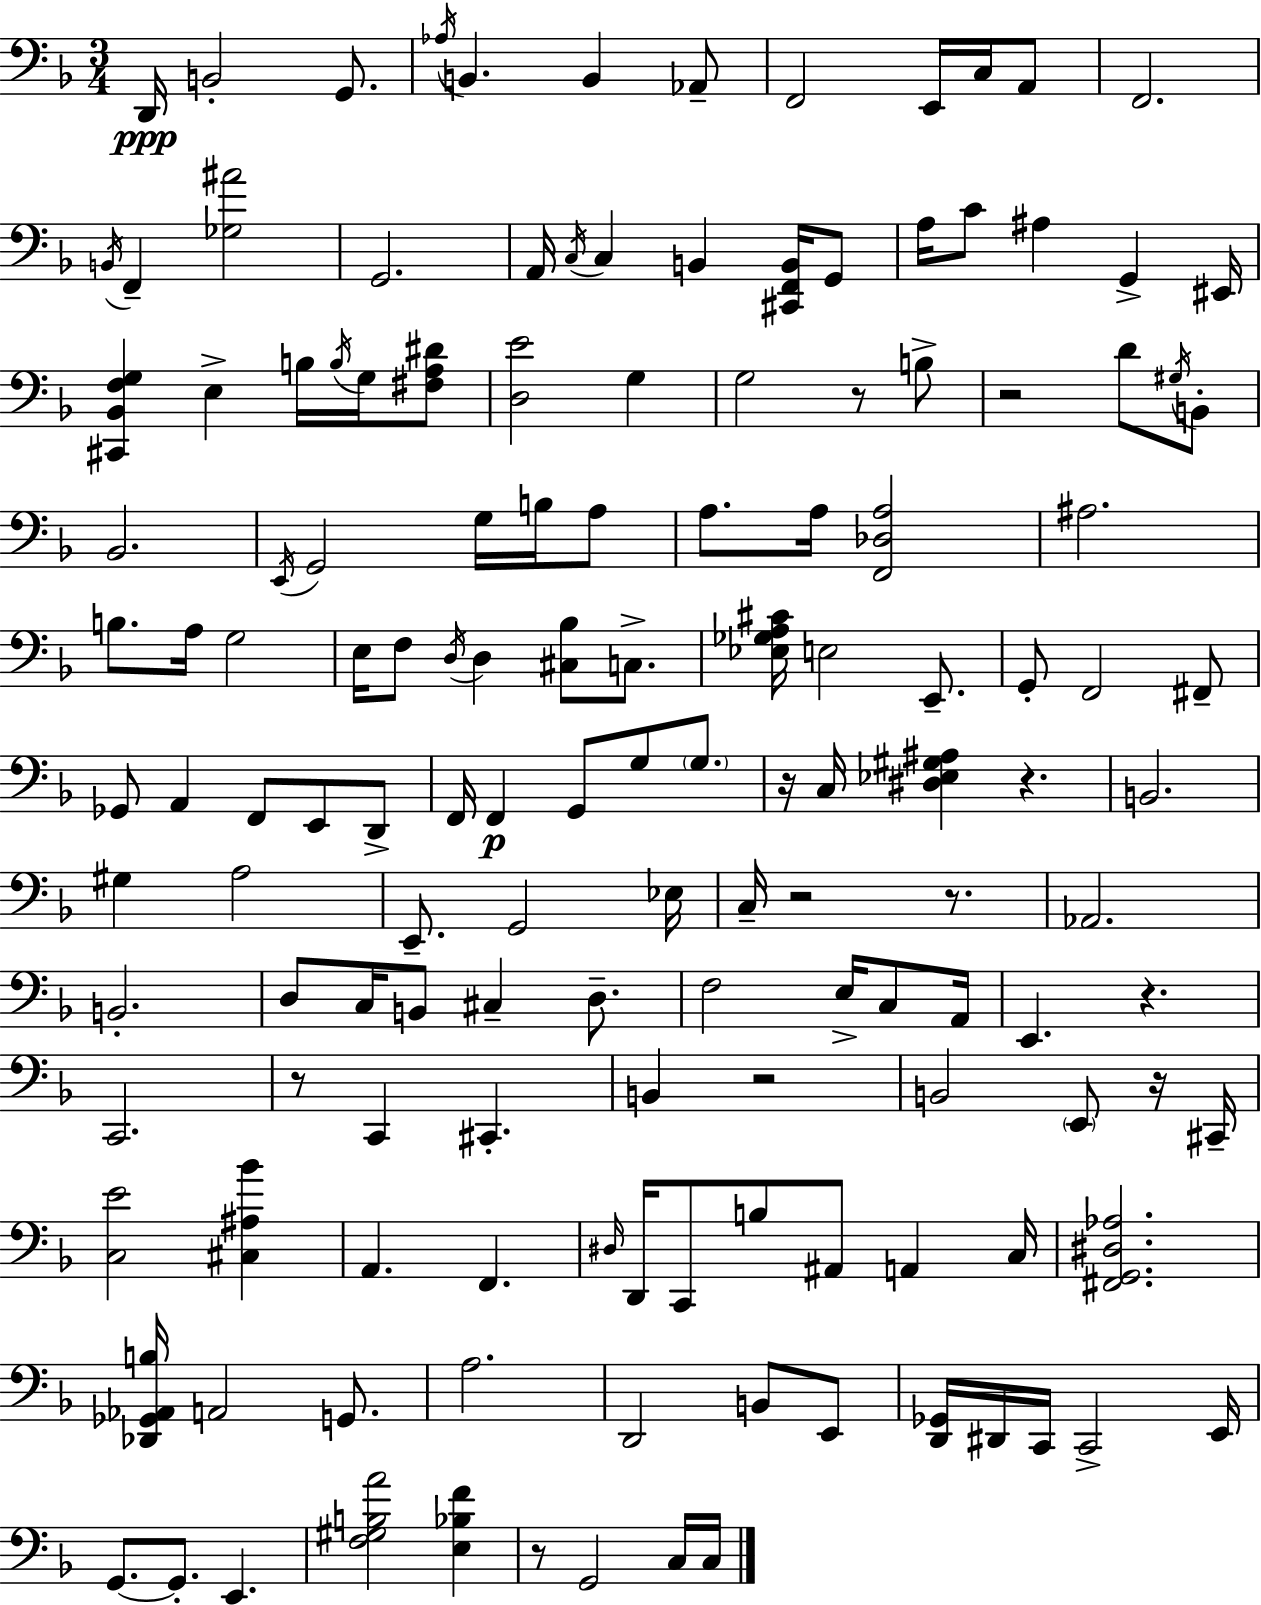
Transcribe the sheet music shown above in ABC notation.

X:1
T:
M:3/4
L:1/8
K:Dm clef=bass
!ppp!D,,/2 .=B,,4 G,,3/2 | {/_A,/2} =B,,3 =B,,2 !tenuto!_A,, | F,,4 E,,/2 C,/2 A,, | F,,6 |
{/=B,,/2} !tenuto!F,,2 [_G,^A]4 | G,,6 | A,,/2 {/C,/2} C,2 =B,,2 [^C,,F,,=B,,]/2 G,, | A,/2 C ^A,2 !accent!G,,2 ^E,,/2 |
[^C,,B,,F,G,]2 !accent!E,2 =B,/2 {/=B,/2} G,/2 [^F,A,^D] | [D,E]4 G,2 | G,4 z !accent!=B, | z4 D {/^G,/2} .=B,, |
B,,6 | {/E,,/2} G,,4 G,/2 =B,/2 A, | A,3/2 A,/2 [F,,_D,A,]4 | ^A,6 |
=B,3/2 A,/2 G,4 | E,/2 F, {/D,/2} D,2 [^C,B,] !accent!=C,3/2 | [_E,_G,A,^C]/2 =E,4 !tenuto!=E,,3/2 | .G,, F,,4 !tenuto!^F,, |
_G,, A,,2 F,, E,, !accent!D,, | F,,/2 !p!F,,2 G,, G, G,3/2 | z/2 C,/2 [^D,_E,^G,^A,]2 z3 | =B,,6 |
^G,2 A,4 | !tenuto!E,,3/2 G,,4 _E,/2 | !tenuto!C,/2 z4 z3/2 | _A,,6 |
.=B,,6 | D, C,/2 =B,, !tenuto!^C,2 !tenuto!D,3/2 | F,4 !accent!E,/2 C, A,,/2 | E,,3 z3 |
C,,6 | z C,,2 .^C,,3 | =B,,2 z4 | =B,,4 E,, z/2 !tenuto!^C,,/2 |
[C,E]4 [^C,^A,B]2 | A,,3 F,,3 | {^D,/2} =D,,/2 C,, =B, ^A,, =A,,2 C,/2 | [^F,,G,,^D,_A,]6 |
[_D,,_G,,_A,,=B,]/2 =A,,4 =G,,3/2 | A,6 | D,,4 =B,, E,, | [D,,_G,,]/2 ^D,,/2 C,,/2 !accent!C,,4 E,,/2 |
G,,3/2- .G,,3/2 E,,3 | [F,^G,=B,A]4 [E,_B,F]2 | z G,,4 C,/2 C,/2 |]